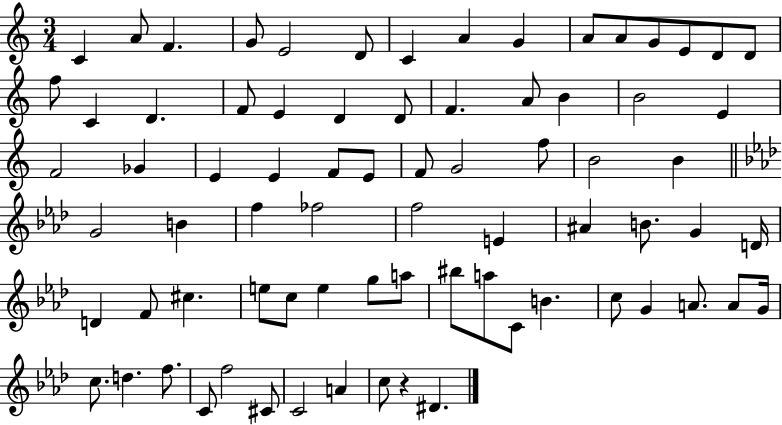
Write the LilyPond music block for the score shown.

{
  \clef treble
  \numericTimeSignature
  \time 3/4
  \key c \major
  c'4 a'8 f'4. | g'8 e'2 d'8 | c'4 a'4 g'4 | a'8 a'8 g'8 e'8 d'8 d'8 | \break f''8 c'4 d'4. | f'8 e'4 d'4 d'8 | f'4. a'8 b'4 | b'2 e'4 | \break f'2 ges'4 | e'4 e'4 f'8 e'8 | f'8 g'2 f''8 | b'2 b'4 | \break \bar "||" \break \key f \minor g'2 b'4 | f''4 fes''2 | f''2 e'4 | ais'4 b'8. g'4 d'16 | \break d'4 f'8 cis''4. | e''8 c''8 e''4 g''8 a''8 | bis''8 a''8 c'8 b'4. | c''8 g'4 a'8. a'8 g'16 | \break c''8. d''4. f''8. | c'8 f''2 cis'8 | c'2 a'4 | c''8 r4 dis'4. | \break \bar "|."
}